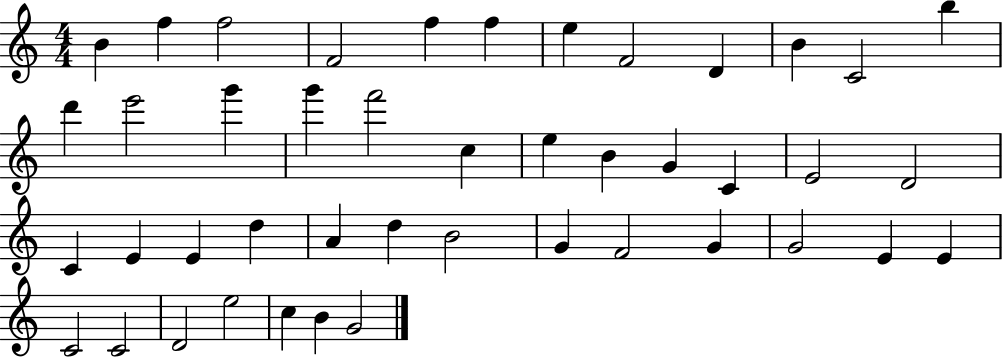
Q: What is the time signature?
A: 4/4